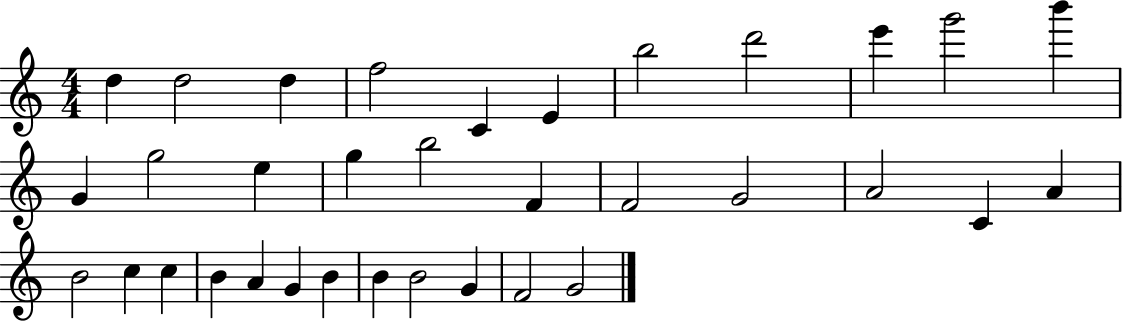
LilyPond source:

{
  \clef treble
  \numericTimeSignature
  \time 4/4
  \key c \major
  d''4 d''2 d''4 | f''2 c'4 e'4 | b''2 d'''2 | e'''4 g'''2 b'''4 | \break g'4 g''2 e''4 | g''4 b''2 f'4 | f'2 g'2 | a'2 c'4 a'4 | \break b'2 c''4 c''4 | b'4 a'4 g'4 b'4 | b'4 b'2 g'4 | f'2 g'2 | \break \bar "|."
}